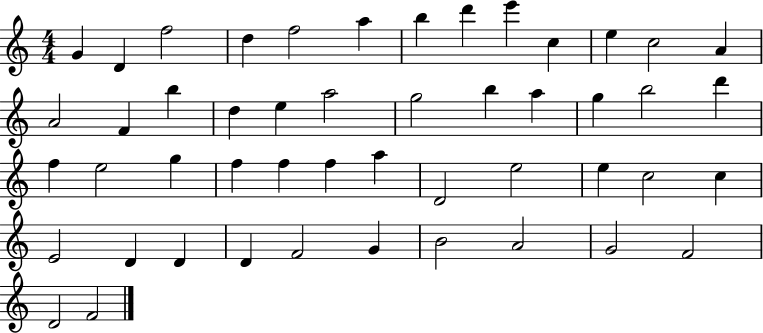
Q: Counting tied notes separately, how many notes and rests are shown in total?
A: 49